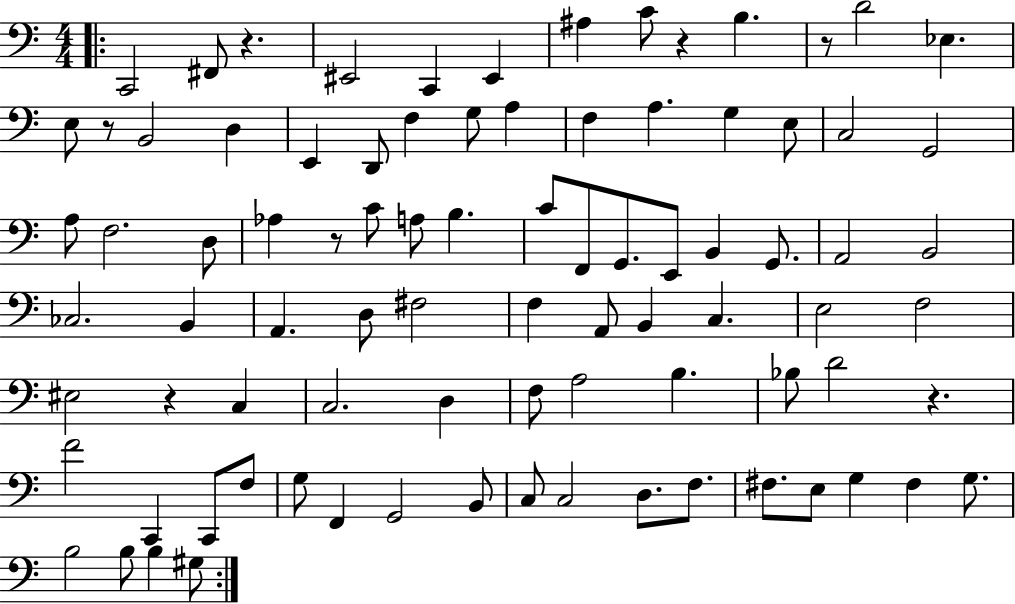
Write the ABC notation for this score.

X:1
T:
M:4/4
L:1/8
K:C clef=bass
|: C,,4 ^F,, z3 | ^E,,4 C,,2 ^E,,2 | ^A,2 C z2 B,3 | z D4 _E,3 |
E, z B,,4 D,2 | E,,2 D,, F,2 G, A,2 | F,2 A,3 G,2 E, | C,4 G,,4 |
A, F,6 D, | _A,2 z C =A, B,3 | C F,, G,,3/2 E,, B,,2 G,,3/2 | A,,4 B,,4 |
_C,6 B,,2 | A,,3 D, ^F,4 | F,2 A,, B,,2 C,3 | E,4 F,4 |
^E,4 z2 C,2 | C,6 D,2 | F, A,4 B,3 | _B, D4 z3 |
F4 C,,2 C,, F, | G, F,,2 G,,4 B,, | C, C,4 D,3/2 F,3/2 | ^F,3/2 E, G,2 ^F,2 G,3/2 |
B,4 B, B,2 ^G, :|